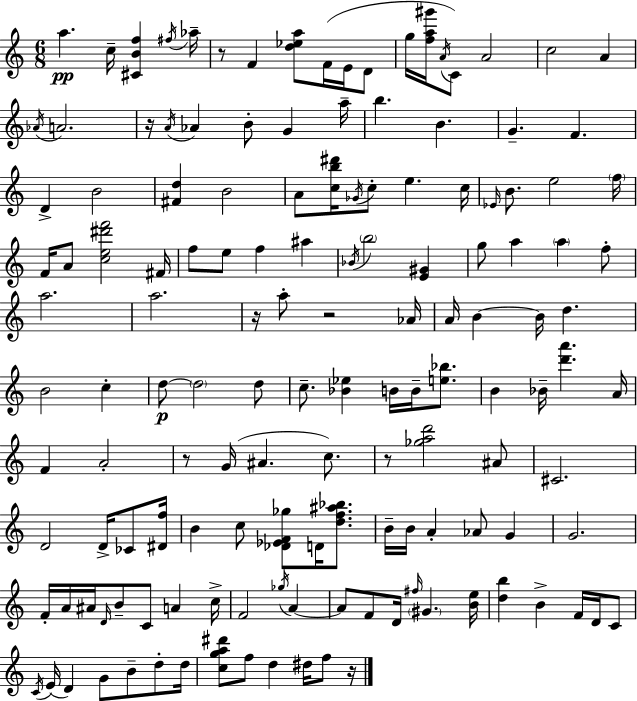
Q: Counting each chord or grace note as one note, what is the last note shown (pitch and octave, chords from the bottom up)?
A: F5